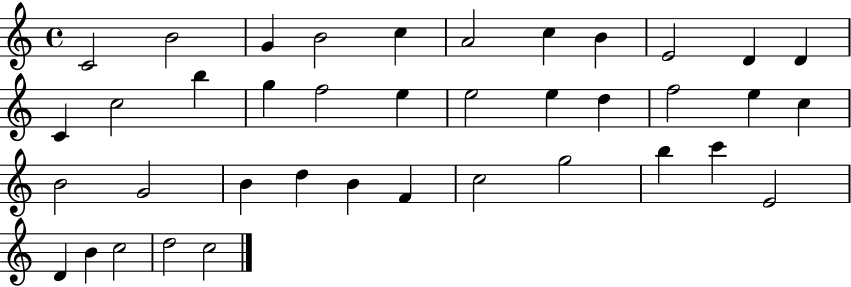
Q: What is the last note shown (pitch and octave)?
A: C5